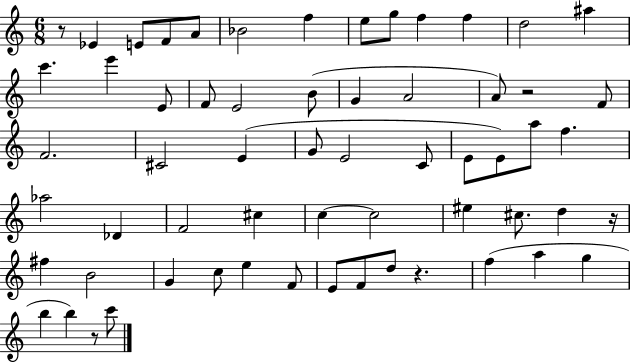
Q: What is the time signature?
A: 6/8